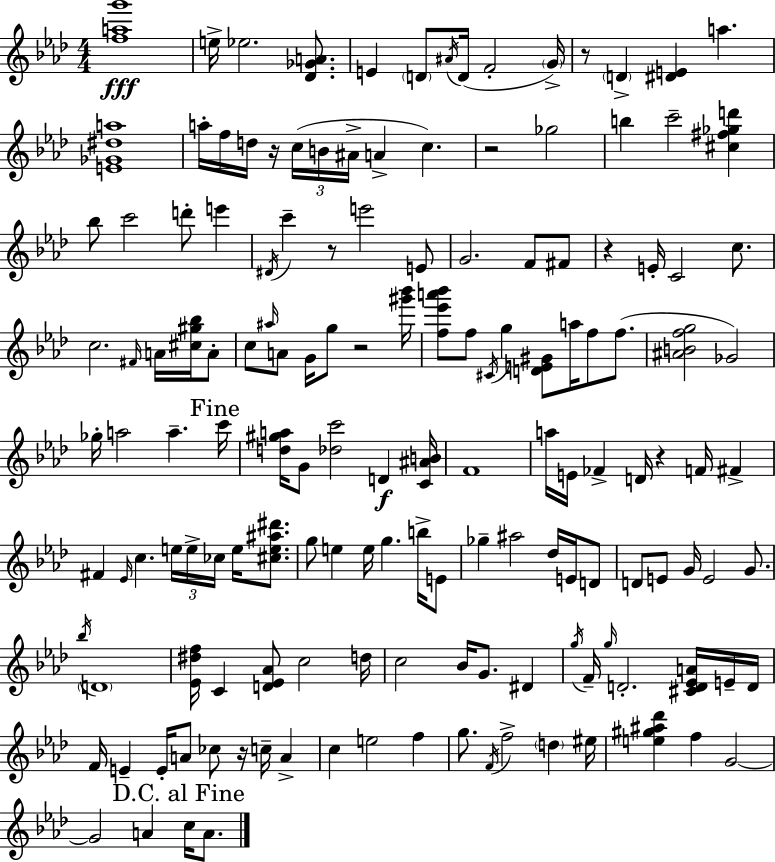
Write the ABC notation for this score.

X:1
T:
M:4/4
L:1/8
K:Fm
!fff![f=ag']8 | !accent!=e/2 _e6 [D_G=A]3/2 | =E2 =D {/^A/2} (=D/2 .F4 !accent!G/2) | z !accent!=D2 [^D=E]2 =a3 |
[=E_G^d=a]8 | .=a/2 f/2 =d/2 z/2 (3(c/2 =B/2 !accent!^A/2 !accent!=A2 c3) | z4 _g4 | =b2 !tenuto!c'4 [^c^f_g=d']2 |
b c'4 .=d' =e'2 | {/^D/2} !tenuto!c'2 z =e'4 =E | G6 F ^F | z2 .=E/2 C4 c3/2 |
c6 {^F/2} =A/2 [^c^gb]/2 .=A | c {^a/2} =A G/2 g z4 [^g'b']/2 | [fe'=a'b'] f {/^C/2} g2 [=D=E^G] =a/2 f (f3/2 | [^A=Bfg]4 _G4) |
._g/2 =a4 !tenuto!=a3 c'/2 "^Fine"| [=d^g=a]/2 =G [_dc']4 !f!=D2 [C^A=B]/2 | F8 | =a/2 =E/2 !accent!_F2 =D/2 z2 =F/2 !accent!^F2 |
^F2 {E/2} c3 (3=e/2 !accent!=e/2 _c/2 =e/2 [^c=e^a^d']3/2 | g =e2 =e/2 g3 !accent!=b/2 =E | !tenuto!_g2 ^a4 d/2 =E/2 =D | =D =E G/2 =E4 G3/2 |
{/b/2} =D8 | [E^df]/2 C2 [=DEA] c4 =d/2 | c4 B/2 G3/2 ^D2 | {/g/2} !tenuto!F/2 {g/2} .=D6 [^C=DE=A]/2 !tenuto!=E/2 =D/2 |
F/2 !tenuto!=E2 .=E/2 =A _c z/2 !tenuto!=c/2 !accent!=A2 | c2 =e4 f2 | g3/2 {/F/2} !accent!f4 =d2 ^e/2 | [=e^g^ad']2 f2 =G4- |
G4 =A2 c/2 =A3/2 "^D.C. al Fine"|]